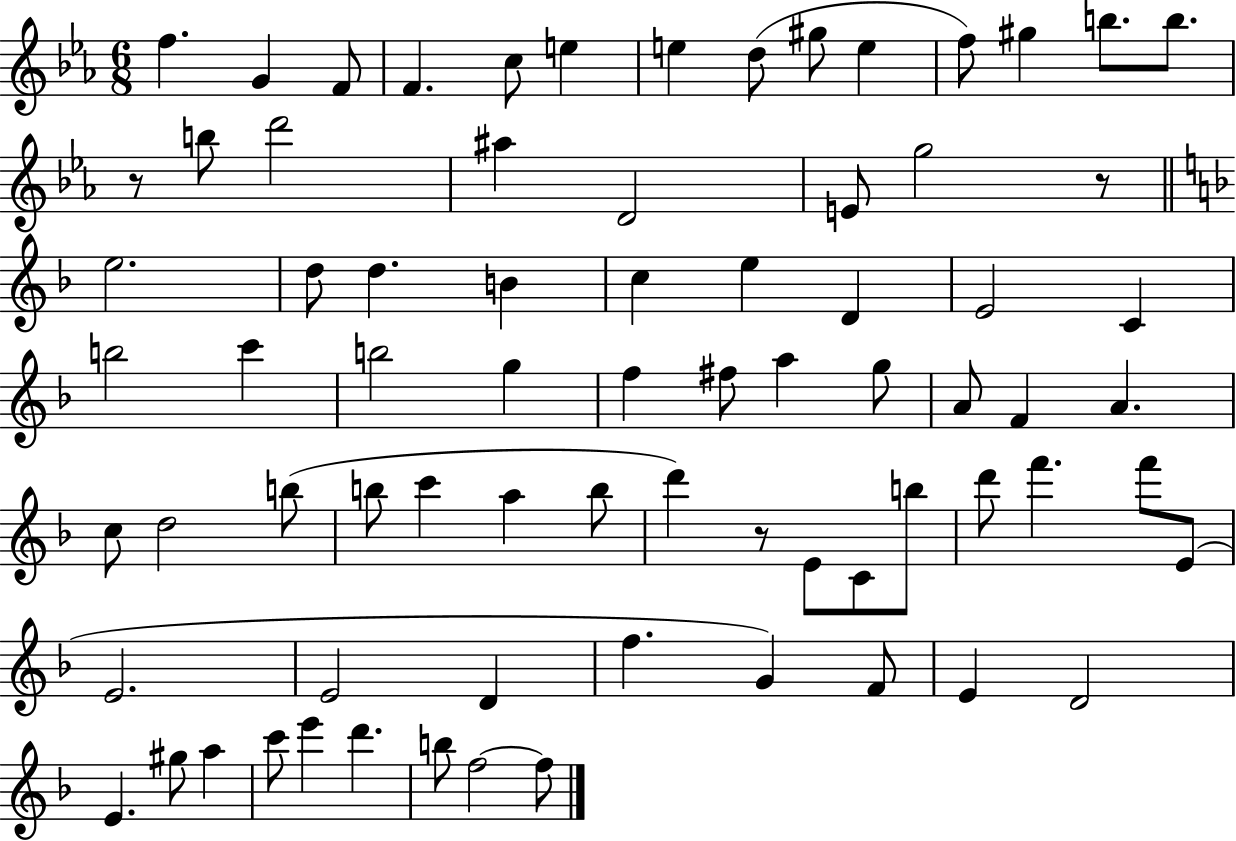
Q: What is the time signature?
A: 6/8